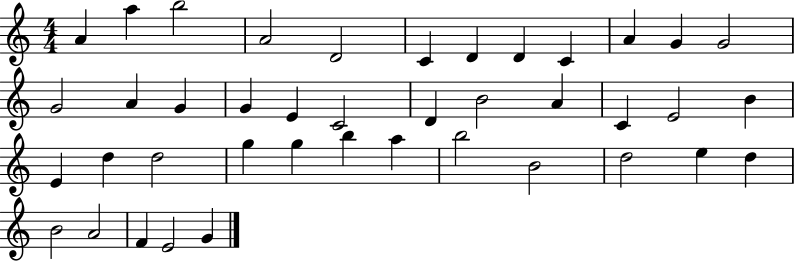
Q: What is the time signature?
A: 4/4